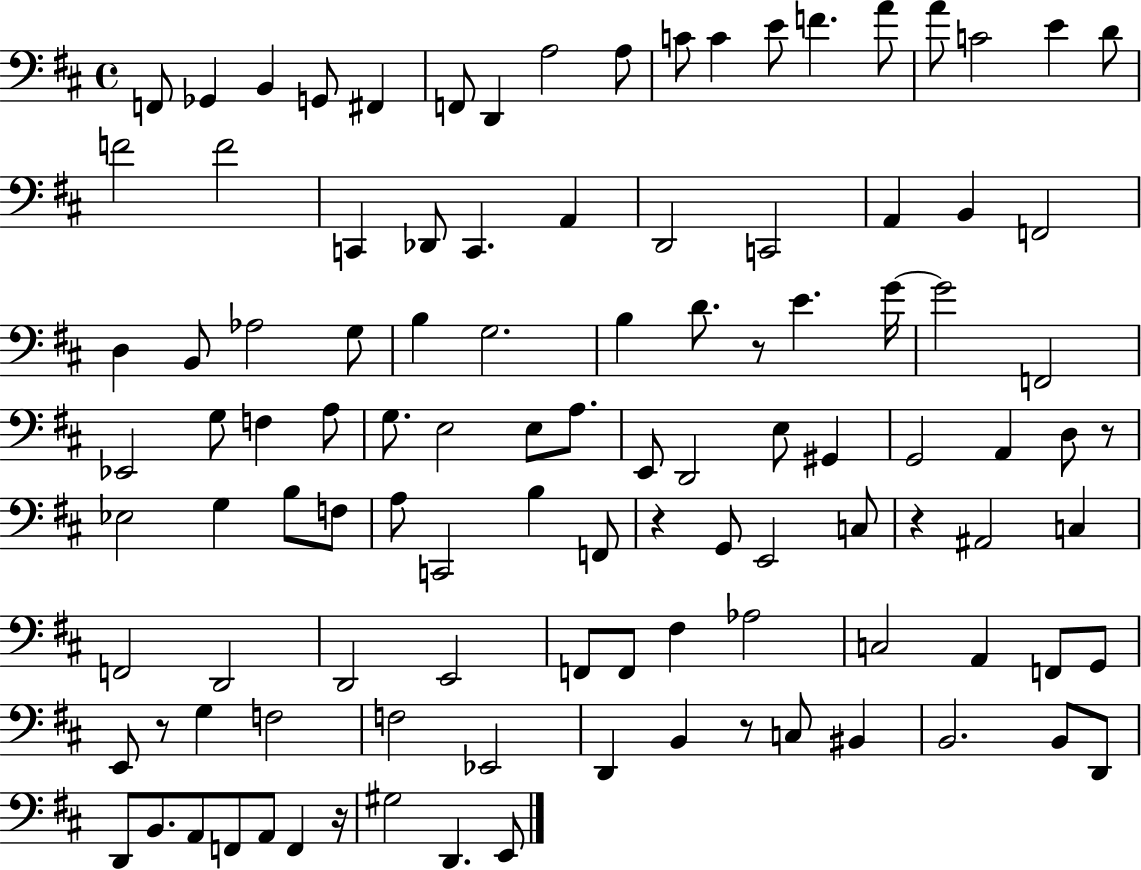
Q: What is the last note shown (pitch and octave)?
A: E2